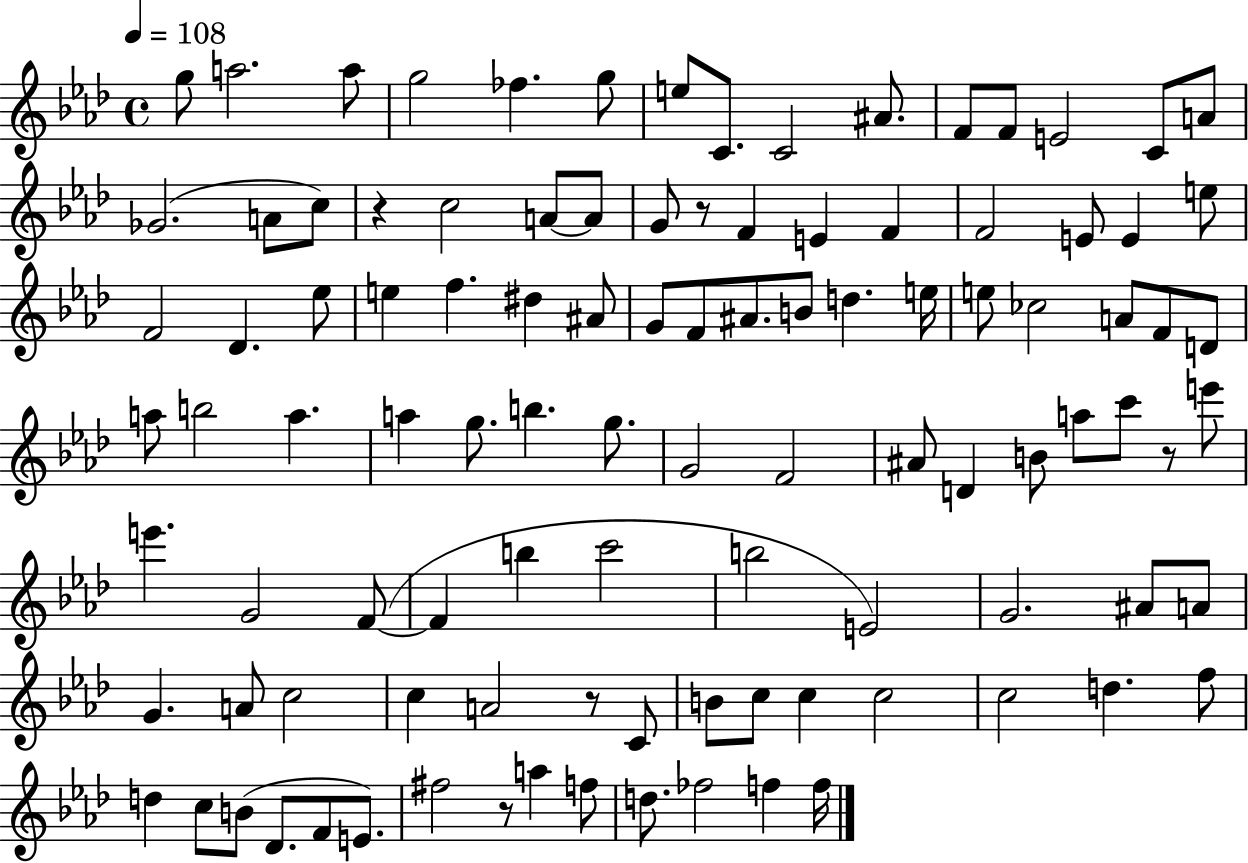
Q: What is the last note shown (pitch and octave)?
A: F5